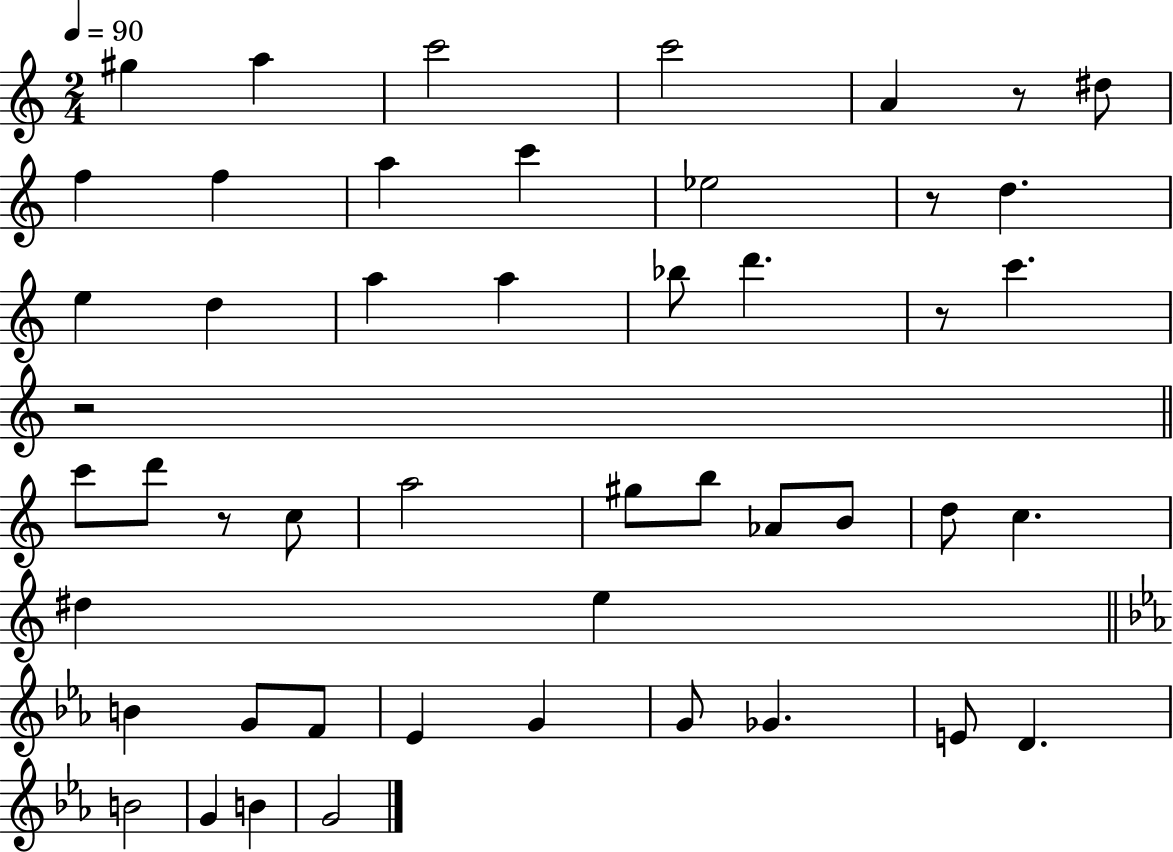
G#5/q A5/q C6/h C6/h A4/q R/e D#5/e F5/q F5/q A5/q C6/q Eb5/h R/e D5/q. E5/q D5/q A5/q A5/q Bb5/e D6/q. R/e C6/q. R/h C6/e D6/e R/e C5/e A5/h G#5/e B5/e Ab4/e B4/e D5/e C5/q. D#5/q E5/q B4/q G4/e F4/e Eb4/q G4/q G4/e Gb4/q. E4/e D4/q. B4/h G4/q B4/q G4/h